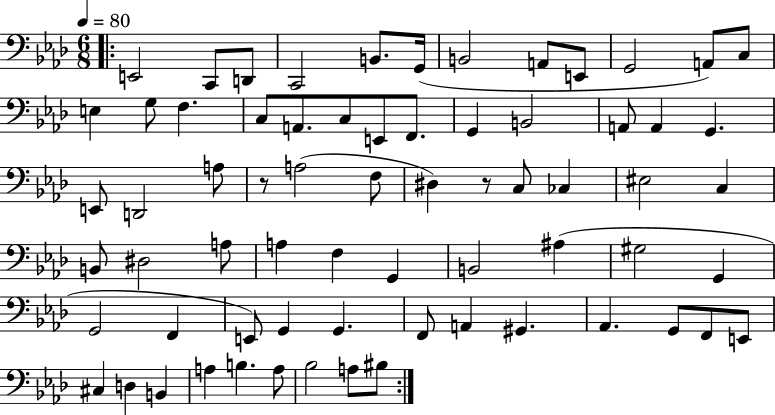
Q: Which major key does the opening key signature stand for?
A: Ab major